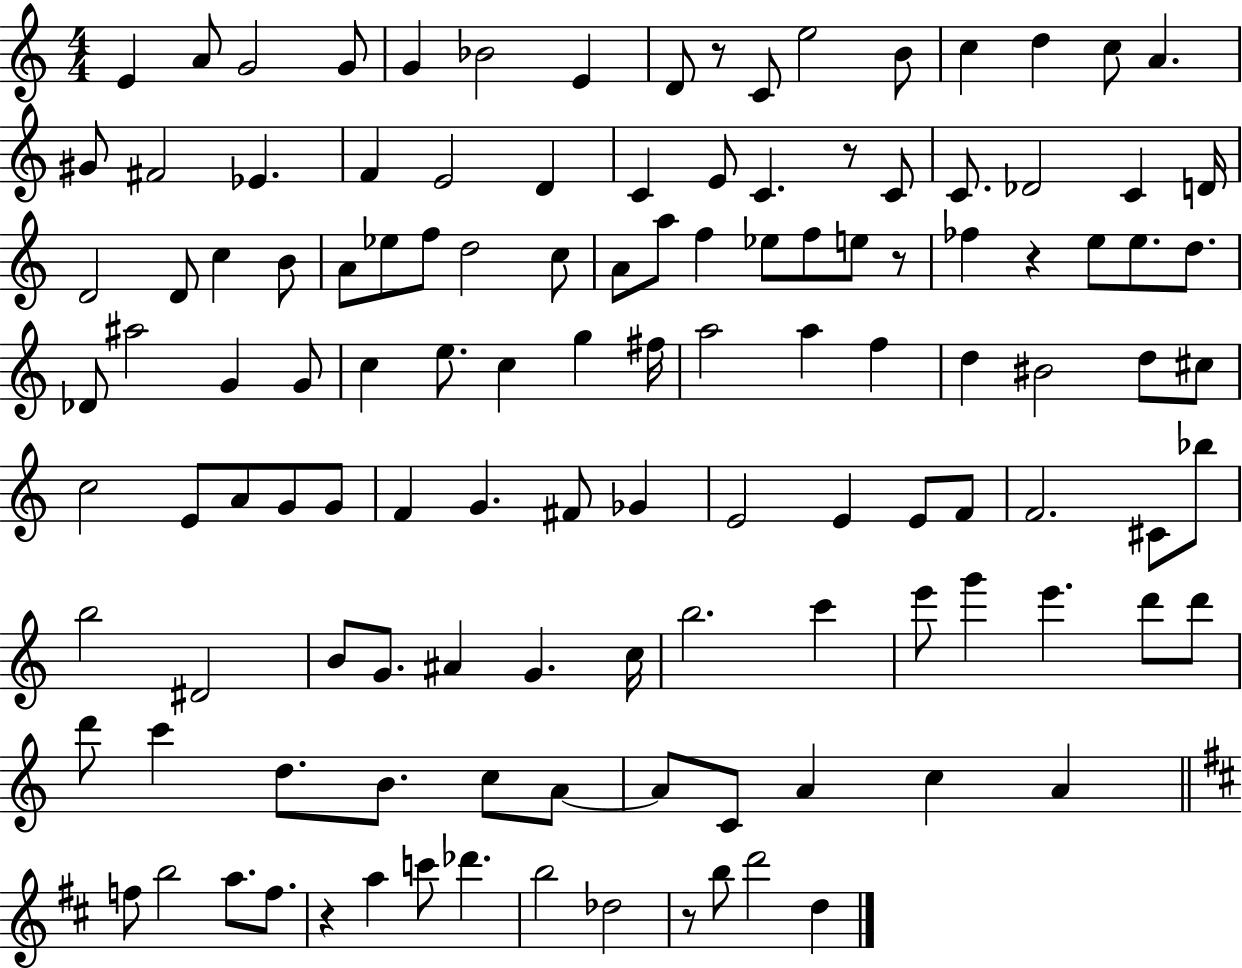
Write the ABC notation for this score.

X:1
T:
M:4/4
L:1/8
K:C
E2 A G4 G | G2 _B4 E2 | D z C e4 B | c2 d2 c A3 |
^G ^F4 _E3 | F2 E4 D2 | C2 E C3 z C | C3/2 _D4 C2 =D/2 |
D4 D c2 B | A _e f d4 c | A a f2 _e f =e z | _f2 z2 e e3/2 d3/2 |
_D ^a4 G2 G | c2 e3/2 c2 g2 ^f/2 | a4 a2 f2 | d2 ^B4 d ^c |
c4 E A G G | F2 G3 ^F _G2 | E4 E2 E F | F6 ^C _b |
b4 ^D4 | B G3/2 ^A2 G3 c/2 | b6 c'2 | e' g'2 e'3 d' d' |
d' c'2 d3/2 B3/2 c A- | A C A2 c2 A2 ||
K:D
=f b4 a3/2 =f3/2 | z2 a2 =c' _d'3 | b4 _d4 | z b d'4 d2 |]